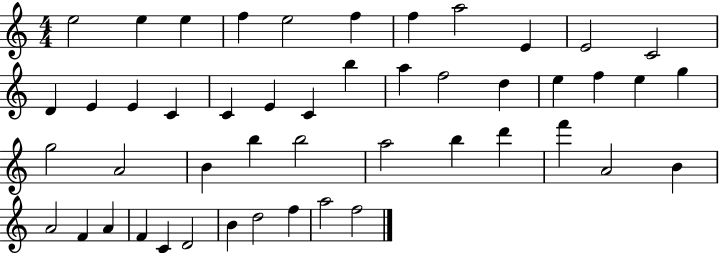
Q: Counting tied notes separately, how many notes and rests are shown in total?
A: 48